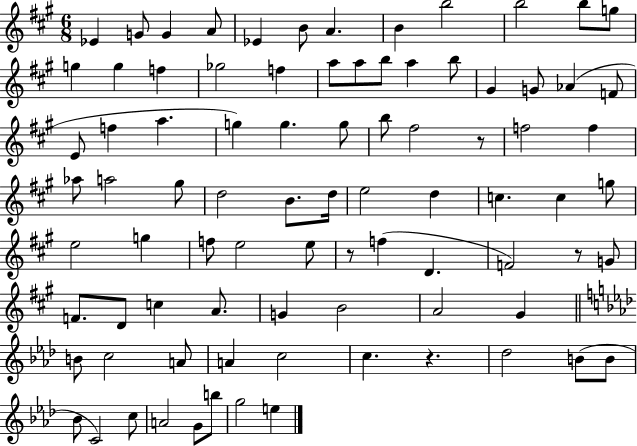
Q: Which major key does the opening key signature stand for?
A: A major